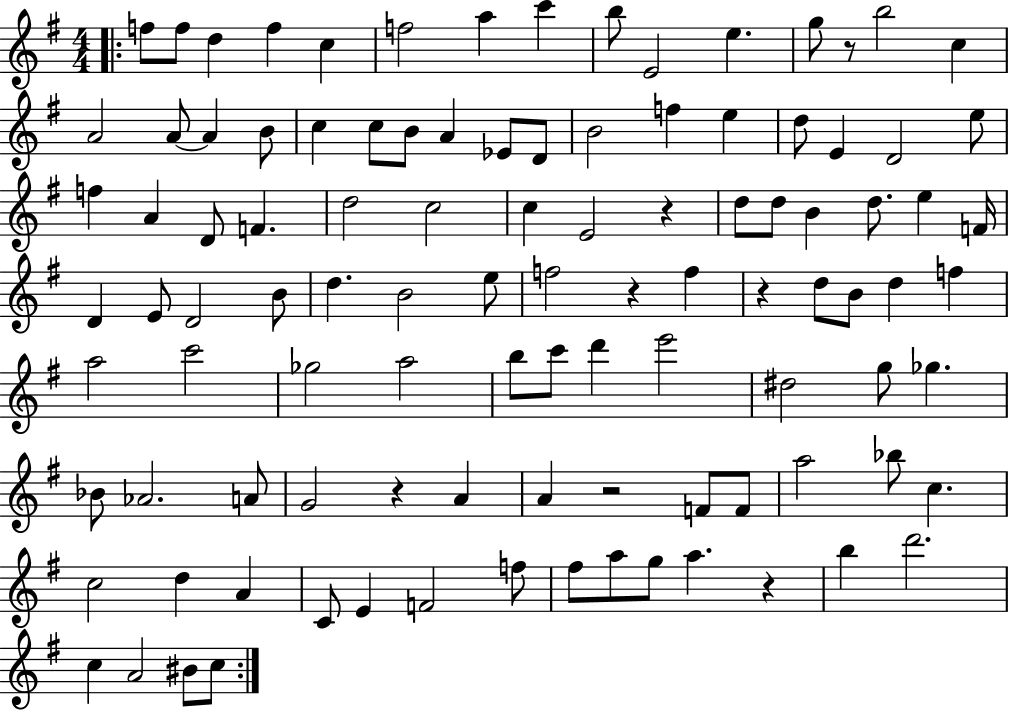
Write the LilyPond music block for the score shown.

{
  \clef treble
  \numericTimeSignature
  \time 4/4
  \key g \major
  \repeat volta 2 { \bar ".|:" f''8 f''8 d''4 f''4 c''4 | f''2 a''4 c'''4 | b''8 e'2 e''4. | g''8 r8 b''2 c''4 | \break a'2 a'8~ a'4 b'8 | c''4 c''8 b'8 a'4 ees'8 d'8 | b'2 f''4 e''4 | d''8 e'4 d'2 e''8 | \break f''4 a'4 d'8 f'4. | d''2 c''2 | c''4 e'2 r4 | d''8 d''8 b'4 d''8. e''4 f'16 | \break d'4 e'8 d'2 b'8 | d''4. b'2 e''8 | f''2 r4 f''4 | r4 d''8 b'8 d''4 f''4 | \break a''2 c'''2 | ges''2 a''2 | b''8 c'''8 d'''4 e'''2 | dis''2 g''8 ges''4. | \break bes'8 aes'2. a'8 | g'2 r4 a'4 | a'4 r2 f'8 f'8 | a''2 bes''8 c''4. | \break c''2 d''4 a'4 | c'8 e'4 f'2 f''8 | fis''8 a''8 g''8 a''4. r4 | b''4 d'''2. | \break c''4 a'2 bis'8 c''8 | }
}